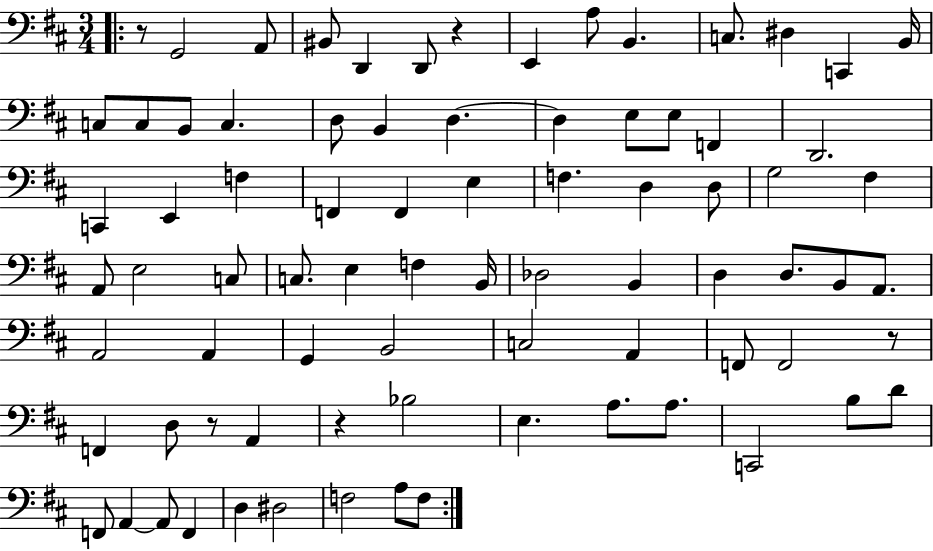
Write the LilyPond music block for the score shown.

{
  \clef bass
  \numericTimeSignature
  \time 3/4
  \key d \major
  \repeat volta 2 { \bar ".|:" r8 g,2 a,8 | bis,8 d,4 d,8 r4 | e,4 a8 b,4. | c8. dis4 c,4 b,16 | \break c8 c8 b,8 c4. | d8 b,4 d4.~ | d4 e8 e8 f,4 | d,2. | \break c,4 e,4 f4 | f,4 f,4 e4 | f4. d4 d8 | g2 fis4 | \break a,8 e2 c8 | c8. e4 f4 b,16 | des2 b,4 | d4 d8. b,8 a,8. | \break a,2 a,4 | g,4 b,2 | c2 a,4 | f,8 f,2 r8 | \break f,4 d8 r8 a,4 | r4 bes2 | e4. a8. a8. | c,2 b8 d'8 | \break f,8 a,4~ a,8 f,4 | d4 dis2 | f2 a8 f8 | }
}